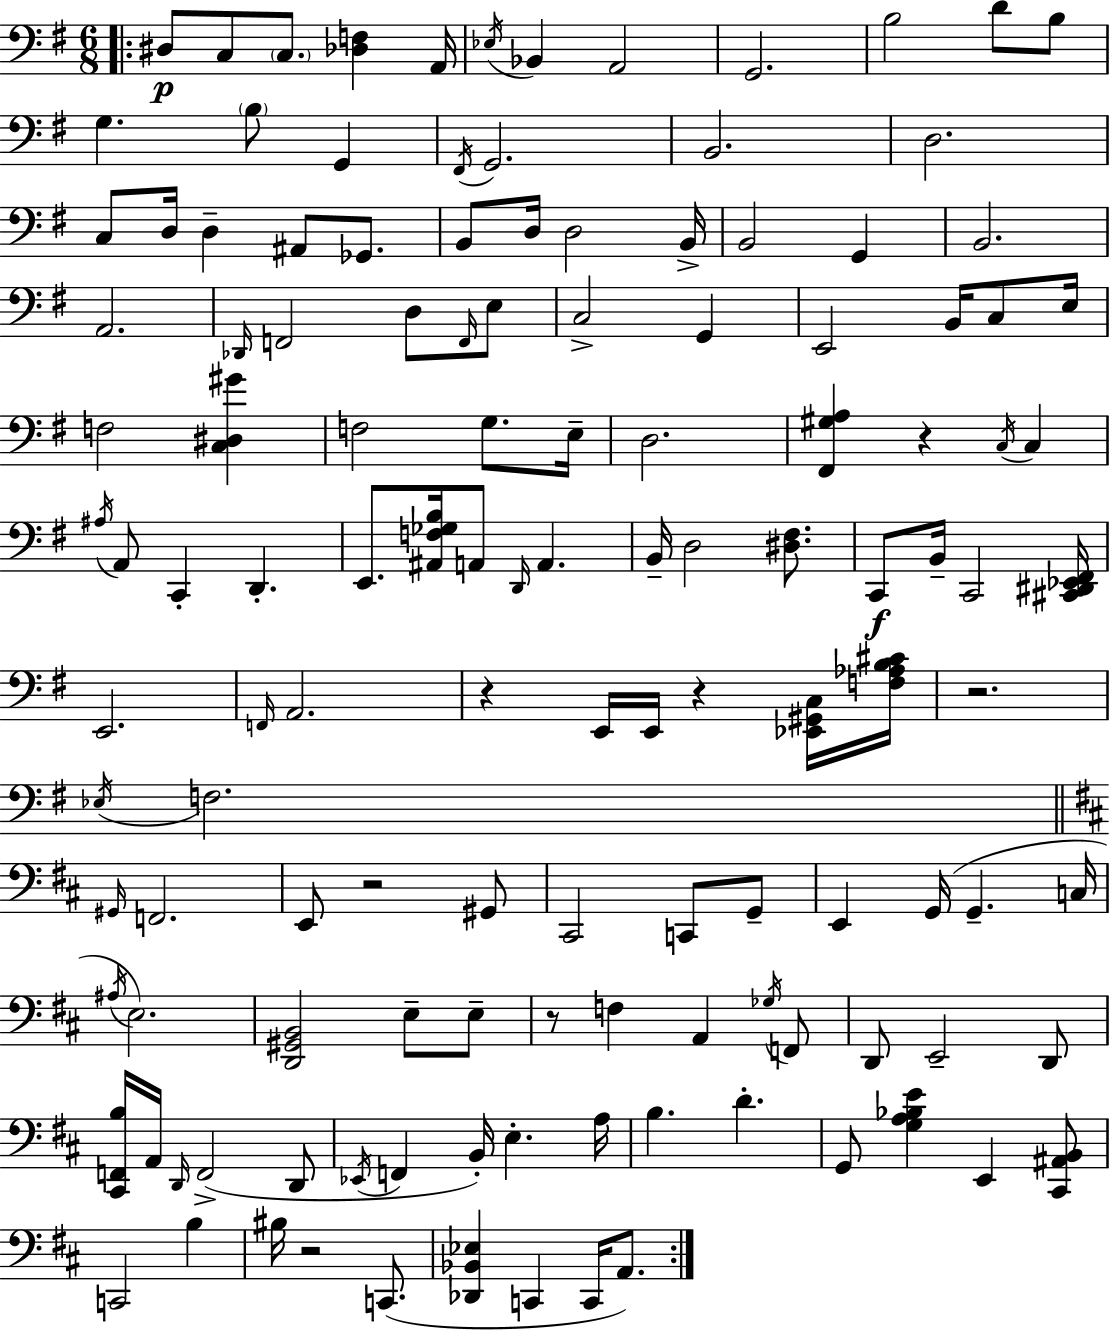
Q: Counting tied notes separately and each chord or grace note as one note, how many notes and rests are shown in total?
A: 131